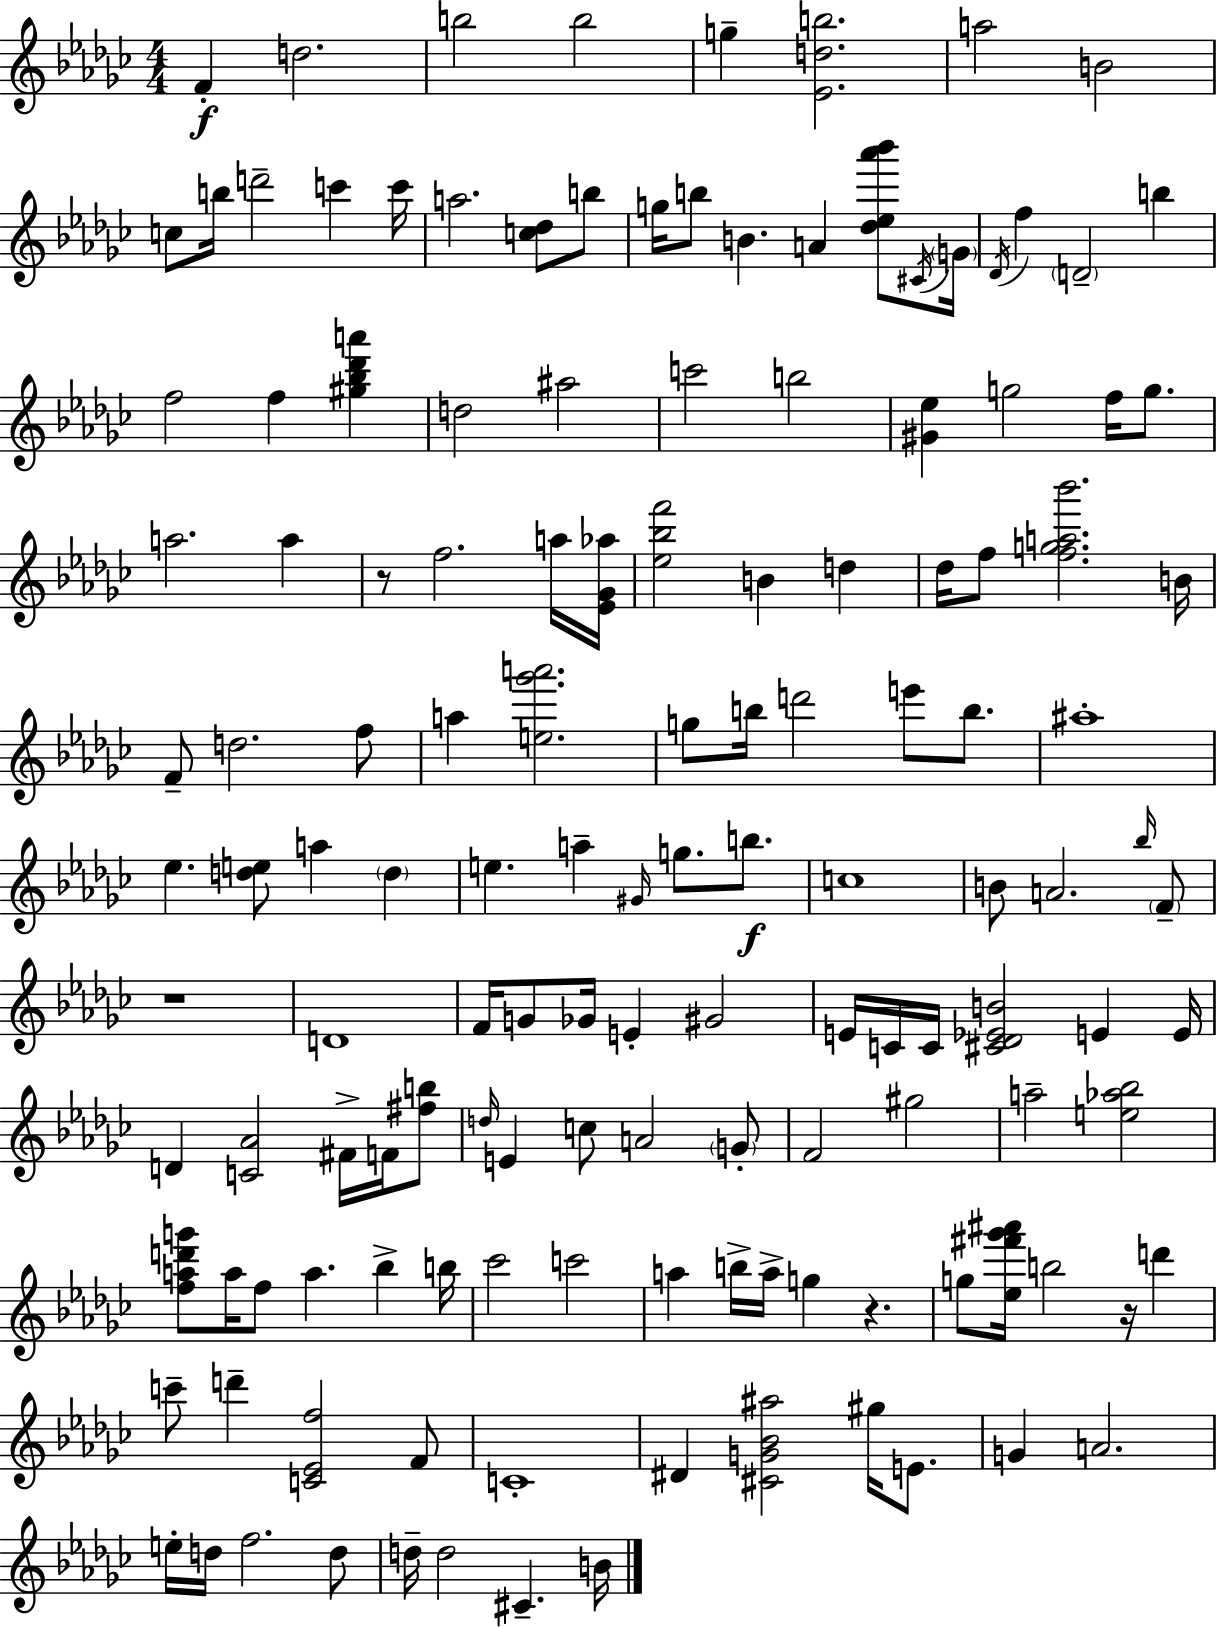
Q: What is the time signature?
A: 4/4